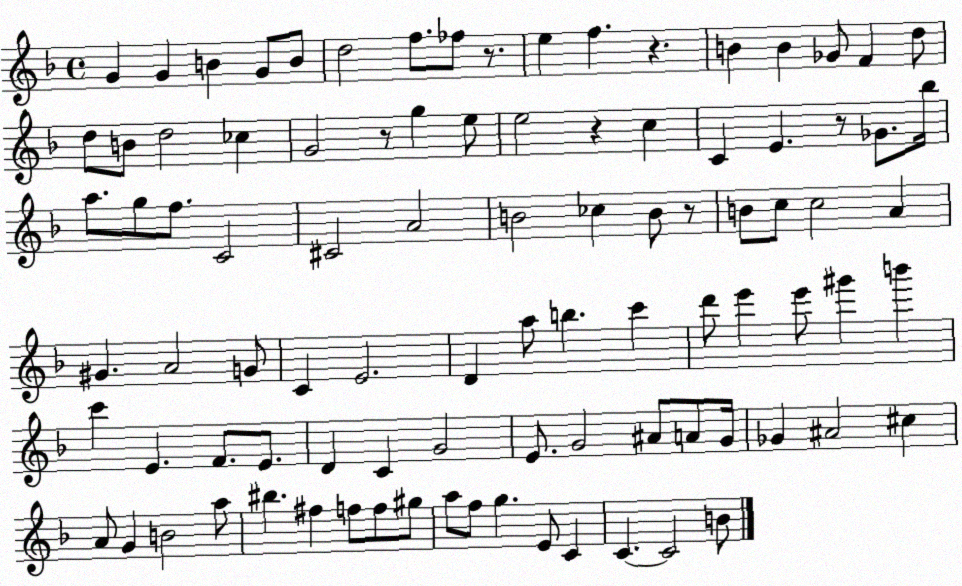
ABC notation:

X:1
T:
M:C
L:1/8
K:F
G2 G2 =B2 G =B | d4 f3/2 _f z3/2 | e2 f3 z3 | =B2 =B2 _G F2 d |
d =B d4 _c2 | G4 z g2 e | e4 z2 c2 | C2 E3 z _G3/2 b/2 |
a3/2 g f3/2 C4 | ^C4 A4 | =B4 _c2 =B z | =B c c4 A2 |
^G3 A4 =G | C2 E6 | D2 a =b3 c'2 | d' e'2 e' ^g'2 =b'2 |
c'2 E3 F3/2 E3/2 | D2 C2 G4 | E3/2 G4 ^A =A G/2 | _G2 ^A4 ^c2 |
A G2 =B4 a | ^b3 ^f2 =f =f ^g | a f g3 E C2 | C3- C4 =B |]